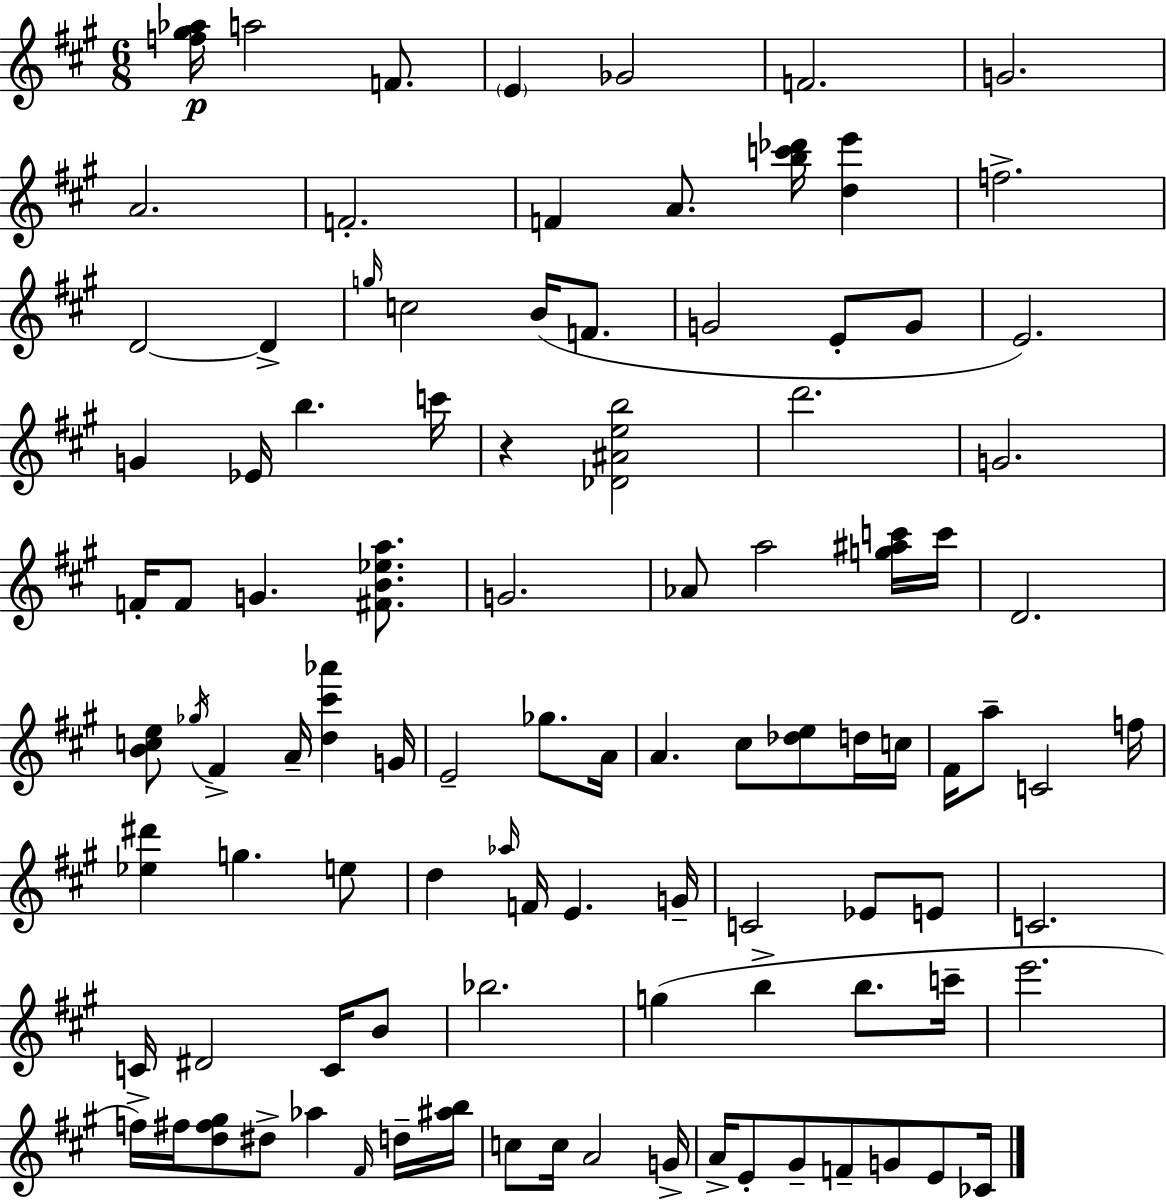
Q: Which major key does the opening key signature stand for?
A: A major